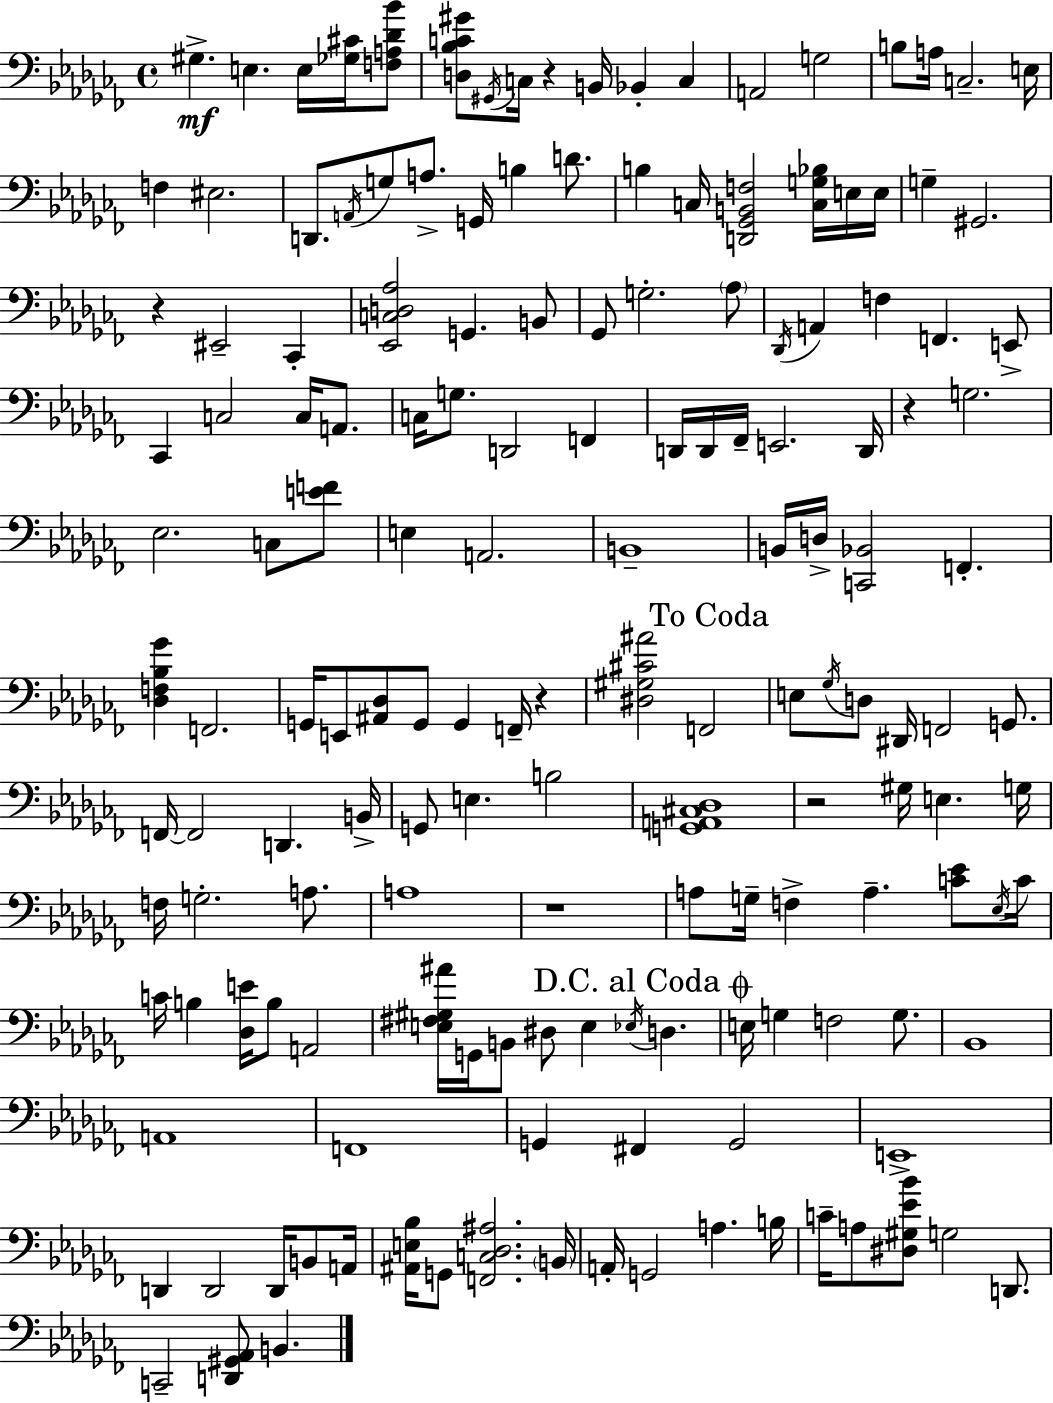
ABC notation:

X:1
T:
M:C
L:1/8
K:Abm clef=bass
!mf!!accent!^G,3 =E,3 =E,/2 [_G,^C]/2 [=F,=A,DB] | [=D,B,=C^G] {/^G,,/2} =C,/2 z2 =B,,/2 ._B,,2 =C,2 | =A,,4 =G,4 | =B, =A,/2 !tenuto!=C,6 =E,/2 |
=F,2 ^E,6 | =D,,3/2 {/=A,,/2} =G, !accent!=A,3/2 =G,,/2 =B,2 =D3/2 | =B,2 =C,/2 [=D,,G,,=B,,=F,]4 [=C,=G,_B,]/2 =E,/2 =E,/2 | !tenuto!=G,2 ^G,,6 |
z2 !tenuto!^E,,4 .C,,2 | [E,,=C,=D,A,]4 =G,,3 =B,, | G,, .=G,6 A, | {/D,,/2} =A,,2 =F,2 =F,,3 !accent!=E,, |
C,,2 =C,4 =C,/2 =A,,3/2 | =C,/2 =G,3/2 =D,,4 =F,,2 | =D,,/2 =D,,/2 !tenuto!F,,/2 =E,,6 =D,,/2 | z2 =G,6 |
E,6 =C, [=E=F] | =E,2 =A,,6 | !tenuto!=B,,8 | =B,,/2 !accent!=D,/2 [=C,,_B,,]4 .=F,,3 |
[D,=F,B,G]2 =F,,6 | =G,,/2 =E,, [^A,,D,] =G,, =G,,2 !tenuto!=F,,/2 z2 | [^D,^G,^C^A]4 =F,,4 "^To Coda"| =E, {/G,/2} =D, ^D,,/2 =F,,4 =G,,3/2 |
=F,,/2- =F,,4 =D,,3 !accent!=B,,/2 | =G,, =E,3 =B,4 | [=G,,=A,,^C,D,]8 | z4 ^G,/2 =E,3 =G,/2 |
=F,/2 .=G,6 =A,3/2 | =A,8 | z8 | =A, !tenuto!=G,/2 !accent!=F,2 !tenuto!=A,3 [=CE] {/E,/2} =C/2 |
=C/2 =B,2 [D,=E]/2 =B, =A,,4 | [=E,^F,^G,^A]/2 =G,,/2 =B,, ^D, =E,2 {/_E,/2} =D,3 "^D.C. al Coda"| !coda!=E,/2 =G,2 =F,4 =G,3/2 | B,,8 |
=A,,8 | =F,,8 | =G,,2 ^F,,2 =G,,4 | !accent!=E,,8 |
=D,,2 =D,,4 =D,,/2 =B,, =A,,/2 | [^A,,=E,B,]/2 =G,, [=F,,=C,D,^A,]6 =B,,/2 | .=A,,/2 =G,,4 =A,3 =B,/2 | !tenuto!=C/2 =A, [^D,^G,EB] =G,4 =D,,3/2 |
!tenuto!=C,,4 [=D,,^G,,A,,] =B,,3 |]